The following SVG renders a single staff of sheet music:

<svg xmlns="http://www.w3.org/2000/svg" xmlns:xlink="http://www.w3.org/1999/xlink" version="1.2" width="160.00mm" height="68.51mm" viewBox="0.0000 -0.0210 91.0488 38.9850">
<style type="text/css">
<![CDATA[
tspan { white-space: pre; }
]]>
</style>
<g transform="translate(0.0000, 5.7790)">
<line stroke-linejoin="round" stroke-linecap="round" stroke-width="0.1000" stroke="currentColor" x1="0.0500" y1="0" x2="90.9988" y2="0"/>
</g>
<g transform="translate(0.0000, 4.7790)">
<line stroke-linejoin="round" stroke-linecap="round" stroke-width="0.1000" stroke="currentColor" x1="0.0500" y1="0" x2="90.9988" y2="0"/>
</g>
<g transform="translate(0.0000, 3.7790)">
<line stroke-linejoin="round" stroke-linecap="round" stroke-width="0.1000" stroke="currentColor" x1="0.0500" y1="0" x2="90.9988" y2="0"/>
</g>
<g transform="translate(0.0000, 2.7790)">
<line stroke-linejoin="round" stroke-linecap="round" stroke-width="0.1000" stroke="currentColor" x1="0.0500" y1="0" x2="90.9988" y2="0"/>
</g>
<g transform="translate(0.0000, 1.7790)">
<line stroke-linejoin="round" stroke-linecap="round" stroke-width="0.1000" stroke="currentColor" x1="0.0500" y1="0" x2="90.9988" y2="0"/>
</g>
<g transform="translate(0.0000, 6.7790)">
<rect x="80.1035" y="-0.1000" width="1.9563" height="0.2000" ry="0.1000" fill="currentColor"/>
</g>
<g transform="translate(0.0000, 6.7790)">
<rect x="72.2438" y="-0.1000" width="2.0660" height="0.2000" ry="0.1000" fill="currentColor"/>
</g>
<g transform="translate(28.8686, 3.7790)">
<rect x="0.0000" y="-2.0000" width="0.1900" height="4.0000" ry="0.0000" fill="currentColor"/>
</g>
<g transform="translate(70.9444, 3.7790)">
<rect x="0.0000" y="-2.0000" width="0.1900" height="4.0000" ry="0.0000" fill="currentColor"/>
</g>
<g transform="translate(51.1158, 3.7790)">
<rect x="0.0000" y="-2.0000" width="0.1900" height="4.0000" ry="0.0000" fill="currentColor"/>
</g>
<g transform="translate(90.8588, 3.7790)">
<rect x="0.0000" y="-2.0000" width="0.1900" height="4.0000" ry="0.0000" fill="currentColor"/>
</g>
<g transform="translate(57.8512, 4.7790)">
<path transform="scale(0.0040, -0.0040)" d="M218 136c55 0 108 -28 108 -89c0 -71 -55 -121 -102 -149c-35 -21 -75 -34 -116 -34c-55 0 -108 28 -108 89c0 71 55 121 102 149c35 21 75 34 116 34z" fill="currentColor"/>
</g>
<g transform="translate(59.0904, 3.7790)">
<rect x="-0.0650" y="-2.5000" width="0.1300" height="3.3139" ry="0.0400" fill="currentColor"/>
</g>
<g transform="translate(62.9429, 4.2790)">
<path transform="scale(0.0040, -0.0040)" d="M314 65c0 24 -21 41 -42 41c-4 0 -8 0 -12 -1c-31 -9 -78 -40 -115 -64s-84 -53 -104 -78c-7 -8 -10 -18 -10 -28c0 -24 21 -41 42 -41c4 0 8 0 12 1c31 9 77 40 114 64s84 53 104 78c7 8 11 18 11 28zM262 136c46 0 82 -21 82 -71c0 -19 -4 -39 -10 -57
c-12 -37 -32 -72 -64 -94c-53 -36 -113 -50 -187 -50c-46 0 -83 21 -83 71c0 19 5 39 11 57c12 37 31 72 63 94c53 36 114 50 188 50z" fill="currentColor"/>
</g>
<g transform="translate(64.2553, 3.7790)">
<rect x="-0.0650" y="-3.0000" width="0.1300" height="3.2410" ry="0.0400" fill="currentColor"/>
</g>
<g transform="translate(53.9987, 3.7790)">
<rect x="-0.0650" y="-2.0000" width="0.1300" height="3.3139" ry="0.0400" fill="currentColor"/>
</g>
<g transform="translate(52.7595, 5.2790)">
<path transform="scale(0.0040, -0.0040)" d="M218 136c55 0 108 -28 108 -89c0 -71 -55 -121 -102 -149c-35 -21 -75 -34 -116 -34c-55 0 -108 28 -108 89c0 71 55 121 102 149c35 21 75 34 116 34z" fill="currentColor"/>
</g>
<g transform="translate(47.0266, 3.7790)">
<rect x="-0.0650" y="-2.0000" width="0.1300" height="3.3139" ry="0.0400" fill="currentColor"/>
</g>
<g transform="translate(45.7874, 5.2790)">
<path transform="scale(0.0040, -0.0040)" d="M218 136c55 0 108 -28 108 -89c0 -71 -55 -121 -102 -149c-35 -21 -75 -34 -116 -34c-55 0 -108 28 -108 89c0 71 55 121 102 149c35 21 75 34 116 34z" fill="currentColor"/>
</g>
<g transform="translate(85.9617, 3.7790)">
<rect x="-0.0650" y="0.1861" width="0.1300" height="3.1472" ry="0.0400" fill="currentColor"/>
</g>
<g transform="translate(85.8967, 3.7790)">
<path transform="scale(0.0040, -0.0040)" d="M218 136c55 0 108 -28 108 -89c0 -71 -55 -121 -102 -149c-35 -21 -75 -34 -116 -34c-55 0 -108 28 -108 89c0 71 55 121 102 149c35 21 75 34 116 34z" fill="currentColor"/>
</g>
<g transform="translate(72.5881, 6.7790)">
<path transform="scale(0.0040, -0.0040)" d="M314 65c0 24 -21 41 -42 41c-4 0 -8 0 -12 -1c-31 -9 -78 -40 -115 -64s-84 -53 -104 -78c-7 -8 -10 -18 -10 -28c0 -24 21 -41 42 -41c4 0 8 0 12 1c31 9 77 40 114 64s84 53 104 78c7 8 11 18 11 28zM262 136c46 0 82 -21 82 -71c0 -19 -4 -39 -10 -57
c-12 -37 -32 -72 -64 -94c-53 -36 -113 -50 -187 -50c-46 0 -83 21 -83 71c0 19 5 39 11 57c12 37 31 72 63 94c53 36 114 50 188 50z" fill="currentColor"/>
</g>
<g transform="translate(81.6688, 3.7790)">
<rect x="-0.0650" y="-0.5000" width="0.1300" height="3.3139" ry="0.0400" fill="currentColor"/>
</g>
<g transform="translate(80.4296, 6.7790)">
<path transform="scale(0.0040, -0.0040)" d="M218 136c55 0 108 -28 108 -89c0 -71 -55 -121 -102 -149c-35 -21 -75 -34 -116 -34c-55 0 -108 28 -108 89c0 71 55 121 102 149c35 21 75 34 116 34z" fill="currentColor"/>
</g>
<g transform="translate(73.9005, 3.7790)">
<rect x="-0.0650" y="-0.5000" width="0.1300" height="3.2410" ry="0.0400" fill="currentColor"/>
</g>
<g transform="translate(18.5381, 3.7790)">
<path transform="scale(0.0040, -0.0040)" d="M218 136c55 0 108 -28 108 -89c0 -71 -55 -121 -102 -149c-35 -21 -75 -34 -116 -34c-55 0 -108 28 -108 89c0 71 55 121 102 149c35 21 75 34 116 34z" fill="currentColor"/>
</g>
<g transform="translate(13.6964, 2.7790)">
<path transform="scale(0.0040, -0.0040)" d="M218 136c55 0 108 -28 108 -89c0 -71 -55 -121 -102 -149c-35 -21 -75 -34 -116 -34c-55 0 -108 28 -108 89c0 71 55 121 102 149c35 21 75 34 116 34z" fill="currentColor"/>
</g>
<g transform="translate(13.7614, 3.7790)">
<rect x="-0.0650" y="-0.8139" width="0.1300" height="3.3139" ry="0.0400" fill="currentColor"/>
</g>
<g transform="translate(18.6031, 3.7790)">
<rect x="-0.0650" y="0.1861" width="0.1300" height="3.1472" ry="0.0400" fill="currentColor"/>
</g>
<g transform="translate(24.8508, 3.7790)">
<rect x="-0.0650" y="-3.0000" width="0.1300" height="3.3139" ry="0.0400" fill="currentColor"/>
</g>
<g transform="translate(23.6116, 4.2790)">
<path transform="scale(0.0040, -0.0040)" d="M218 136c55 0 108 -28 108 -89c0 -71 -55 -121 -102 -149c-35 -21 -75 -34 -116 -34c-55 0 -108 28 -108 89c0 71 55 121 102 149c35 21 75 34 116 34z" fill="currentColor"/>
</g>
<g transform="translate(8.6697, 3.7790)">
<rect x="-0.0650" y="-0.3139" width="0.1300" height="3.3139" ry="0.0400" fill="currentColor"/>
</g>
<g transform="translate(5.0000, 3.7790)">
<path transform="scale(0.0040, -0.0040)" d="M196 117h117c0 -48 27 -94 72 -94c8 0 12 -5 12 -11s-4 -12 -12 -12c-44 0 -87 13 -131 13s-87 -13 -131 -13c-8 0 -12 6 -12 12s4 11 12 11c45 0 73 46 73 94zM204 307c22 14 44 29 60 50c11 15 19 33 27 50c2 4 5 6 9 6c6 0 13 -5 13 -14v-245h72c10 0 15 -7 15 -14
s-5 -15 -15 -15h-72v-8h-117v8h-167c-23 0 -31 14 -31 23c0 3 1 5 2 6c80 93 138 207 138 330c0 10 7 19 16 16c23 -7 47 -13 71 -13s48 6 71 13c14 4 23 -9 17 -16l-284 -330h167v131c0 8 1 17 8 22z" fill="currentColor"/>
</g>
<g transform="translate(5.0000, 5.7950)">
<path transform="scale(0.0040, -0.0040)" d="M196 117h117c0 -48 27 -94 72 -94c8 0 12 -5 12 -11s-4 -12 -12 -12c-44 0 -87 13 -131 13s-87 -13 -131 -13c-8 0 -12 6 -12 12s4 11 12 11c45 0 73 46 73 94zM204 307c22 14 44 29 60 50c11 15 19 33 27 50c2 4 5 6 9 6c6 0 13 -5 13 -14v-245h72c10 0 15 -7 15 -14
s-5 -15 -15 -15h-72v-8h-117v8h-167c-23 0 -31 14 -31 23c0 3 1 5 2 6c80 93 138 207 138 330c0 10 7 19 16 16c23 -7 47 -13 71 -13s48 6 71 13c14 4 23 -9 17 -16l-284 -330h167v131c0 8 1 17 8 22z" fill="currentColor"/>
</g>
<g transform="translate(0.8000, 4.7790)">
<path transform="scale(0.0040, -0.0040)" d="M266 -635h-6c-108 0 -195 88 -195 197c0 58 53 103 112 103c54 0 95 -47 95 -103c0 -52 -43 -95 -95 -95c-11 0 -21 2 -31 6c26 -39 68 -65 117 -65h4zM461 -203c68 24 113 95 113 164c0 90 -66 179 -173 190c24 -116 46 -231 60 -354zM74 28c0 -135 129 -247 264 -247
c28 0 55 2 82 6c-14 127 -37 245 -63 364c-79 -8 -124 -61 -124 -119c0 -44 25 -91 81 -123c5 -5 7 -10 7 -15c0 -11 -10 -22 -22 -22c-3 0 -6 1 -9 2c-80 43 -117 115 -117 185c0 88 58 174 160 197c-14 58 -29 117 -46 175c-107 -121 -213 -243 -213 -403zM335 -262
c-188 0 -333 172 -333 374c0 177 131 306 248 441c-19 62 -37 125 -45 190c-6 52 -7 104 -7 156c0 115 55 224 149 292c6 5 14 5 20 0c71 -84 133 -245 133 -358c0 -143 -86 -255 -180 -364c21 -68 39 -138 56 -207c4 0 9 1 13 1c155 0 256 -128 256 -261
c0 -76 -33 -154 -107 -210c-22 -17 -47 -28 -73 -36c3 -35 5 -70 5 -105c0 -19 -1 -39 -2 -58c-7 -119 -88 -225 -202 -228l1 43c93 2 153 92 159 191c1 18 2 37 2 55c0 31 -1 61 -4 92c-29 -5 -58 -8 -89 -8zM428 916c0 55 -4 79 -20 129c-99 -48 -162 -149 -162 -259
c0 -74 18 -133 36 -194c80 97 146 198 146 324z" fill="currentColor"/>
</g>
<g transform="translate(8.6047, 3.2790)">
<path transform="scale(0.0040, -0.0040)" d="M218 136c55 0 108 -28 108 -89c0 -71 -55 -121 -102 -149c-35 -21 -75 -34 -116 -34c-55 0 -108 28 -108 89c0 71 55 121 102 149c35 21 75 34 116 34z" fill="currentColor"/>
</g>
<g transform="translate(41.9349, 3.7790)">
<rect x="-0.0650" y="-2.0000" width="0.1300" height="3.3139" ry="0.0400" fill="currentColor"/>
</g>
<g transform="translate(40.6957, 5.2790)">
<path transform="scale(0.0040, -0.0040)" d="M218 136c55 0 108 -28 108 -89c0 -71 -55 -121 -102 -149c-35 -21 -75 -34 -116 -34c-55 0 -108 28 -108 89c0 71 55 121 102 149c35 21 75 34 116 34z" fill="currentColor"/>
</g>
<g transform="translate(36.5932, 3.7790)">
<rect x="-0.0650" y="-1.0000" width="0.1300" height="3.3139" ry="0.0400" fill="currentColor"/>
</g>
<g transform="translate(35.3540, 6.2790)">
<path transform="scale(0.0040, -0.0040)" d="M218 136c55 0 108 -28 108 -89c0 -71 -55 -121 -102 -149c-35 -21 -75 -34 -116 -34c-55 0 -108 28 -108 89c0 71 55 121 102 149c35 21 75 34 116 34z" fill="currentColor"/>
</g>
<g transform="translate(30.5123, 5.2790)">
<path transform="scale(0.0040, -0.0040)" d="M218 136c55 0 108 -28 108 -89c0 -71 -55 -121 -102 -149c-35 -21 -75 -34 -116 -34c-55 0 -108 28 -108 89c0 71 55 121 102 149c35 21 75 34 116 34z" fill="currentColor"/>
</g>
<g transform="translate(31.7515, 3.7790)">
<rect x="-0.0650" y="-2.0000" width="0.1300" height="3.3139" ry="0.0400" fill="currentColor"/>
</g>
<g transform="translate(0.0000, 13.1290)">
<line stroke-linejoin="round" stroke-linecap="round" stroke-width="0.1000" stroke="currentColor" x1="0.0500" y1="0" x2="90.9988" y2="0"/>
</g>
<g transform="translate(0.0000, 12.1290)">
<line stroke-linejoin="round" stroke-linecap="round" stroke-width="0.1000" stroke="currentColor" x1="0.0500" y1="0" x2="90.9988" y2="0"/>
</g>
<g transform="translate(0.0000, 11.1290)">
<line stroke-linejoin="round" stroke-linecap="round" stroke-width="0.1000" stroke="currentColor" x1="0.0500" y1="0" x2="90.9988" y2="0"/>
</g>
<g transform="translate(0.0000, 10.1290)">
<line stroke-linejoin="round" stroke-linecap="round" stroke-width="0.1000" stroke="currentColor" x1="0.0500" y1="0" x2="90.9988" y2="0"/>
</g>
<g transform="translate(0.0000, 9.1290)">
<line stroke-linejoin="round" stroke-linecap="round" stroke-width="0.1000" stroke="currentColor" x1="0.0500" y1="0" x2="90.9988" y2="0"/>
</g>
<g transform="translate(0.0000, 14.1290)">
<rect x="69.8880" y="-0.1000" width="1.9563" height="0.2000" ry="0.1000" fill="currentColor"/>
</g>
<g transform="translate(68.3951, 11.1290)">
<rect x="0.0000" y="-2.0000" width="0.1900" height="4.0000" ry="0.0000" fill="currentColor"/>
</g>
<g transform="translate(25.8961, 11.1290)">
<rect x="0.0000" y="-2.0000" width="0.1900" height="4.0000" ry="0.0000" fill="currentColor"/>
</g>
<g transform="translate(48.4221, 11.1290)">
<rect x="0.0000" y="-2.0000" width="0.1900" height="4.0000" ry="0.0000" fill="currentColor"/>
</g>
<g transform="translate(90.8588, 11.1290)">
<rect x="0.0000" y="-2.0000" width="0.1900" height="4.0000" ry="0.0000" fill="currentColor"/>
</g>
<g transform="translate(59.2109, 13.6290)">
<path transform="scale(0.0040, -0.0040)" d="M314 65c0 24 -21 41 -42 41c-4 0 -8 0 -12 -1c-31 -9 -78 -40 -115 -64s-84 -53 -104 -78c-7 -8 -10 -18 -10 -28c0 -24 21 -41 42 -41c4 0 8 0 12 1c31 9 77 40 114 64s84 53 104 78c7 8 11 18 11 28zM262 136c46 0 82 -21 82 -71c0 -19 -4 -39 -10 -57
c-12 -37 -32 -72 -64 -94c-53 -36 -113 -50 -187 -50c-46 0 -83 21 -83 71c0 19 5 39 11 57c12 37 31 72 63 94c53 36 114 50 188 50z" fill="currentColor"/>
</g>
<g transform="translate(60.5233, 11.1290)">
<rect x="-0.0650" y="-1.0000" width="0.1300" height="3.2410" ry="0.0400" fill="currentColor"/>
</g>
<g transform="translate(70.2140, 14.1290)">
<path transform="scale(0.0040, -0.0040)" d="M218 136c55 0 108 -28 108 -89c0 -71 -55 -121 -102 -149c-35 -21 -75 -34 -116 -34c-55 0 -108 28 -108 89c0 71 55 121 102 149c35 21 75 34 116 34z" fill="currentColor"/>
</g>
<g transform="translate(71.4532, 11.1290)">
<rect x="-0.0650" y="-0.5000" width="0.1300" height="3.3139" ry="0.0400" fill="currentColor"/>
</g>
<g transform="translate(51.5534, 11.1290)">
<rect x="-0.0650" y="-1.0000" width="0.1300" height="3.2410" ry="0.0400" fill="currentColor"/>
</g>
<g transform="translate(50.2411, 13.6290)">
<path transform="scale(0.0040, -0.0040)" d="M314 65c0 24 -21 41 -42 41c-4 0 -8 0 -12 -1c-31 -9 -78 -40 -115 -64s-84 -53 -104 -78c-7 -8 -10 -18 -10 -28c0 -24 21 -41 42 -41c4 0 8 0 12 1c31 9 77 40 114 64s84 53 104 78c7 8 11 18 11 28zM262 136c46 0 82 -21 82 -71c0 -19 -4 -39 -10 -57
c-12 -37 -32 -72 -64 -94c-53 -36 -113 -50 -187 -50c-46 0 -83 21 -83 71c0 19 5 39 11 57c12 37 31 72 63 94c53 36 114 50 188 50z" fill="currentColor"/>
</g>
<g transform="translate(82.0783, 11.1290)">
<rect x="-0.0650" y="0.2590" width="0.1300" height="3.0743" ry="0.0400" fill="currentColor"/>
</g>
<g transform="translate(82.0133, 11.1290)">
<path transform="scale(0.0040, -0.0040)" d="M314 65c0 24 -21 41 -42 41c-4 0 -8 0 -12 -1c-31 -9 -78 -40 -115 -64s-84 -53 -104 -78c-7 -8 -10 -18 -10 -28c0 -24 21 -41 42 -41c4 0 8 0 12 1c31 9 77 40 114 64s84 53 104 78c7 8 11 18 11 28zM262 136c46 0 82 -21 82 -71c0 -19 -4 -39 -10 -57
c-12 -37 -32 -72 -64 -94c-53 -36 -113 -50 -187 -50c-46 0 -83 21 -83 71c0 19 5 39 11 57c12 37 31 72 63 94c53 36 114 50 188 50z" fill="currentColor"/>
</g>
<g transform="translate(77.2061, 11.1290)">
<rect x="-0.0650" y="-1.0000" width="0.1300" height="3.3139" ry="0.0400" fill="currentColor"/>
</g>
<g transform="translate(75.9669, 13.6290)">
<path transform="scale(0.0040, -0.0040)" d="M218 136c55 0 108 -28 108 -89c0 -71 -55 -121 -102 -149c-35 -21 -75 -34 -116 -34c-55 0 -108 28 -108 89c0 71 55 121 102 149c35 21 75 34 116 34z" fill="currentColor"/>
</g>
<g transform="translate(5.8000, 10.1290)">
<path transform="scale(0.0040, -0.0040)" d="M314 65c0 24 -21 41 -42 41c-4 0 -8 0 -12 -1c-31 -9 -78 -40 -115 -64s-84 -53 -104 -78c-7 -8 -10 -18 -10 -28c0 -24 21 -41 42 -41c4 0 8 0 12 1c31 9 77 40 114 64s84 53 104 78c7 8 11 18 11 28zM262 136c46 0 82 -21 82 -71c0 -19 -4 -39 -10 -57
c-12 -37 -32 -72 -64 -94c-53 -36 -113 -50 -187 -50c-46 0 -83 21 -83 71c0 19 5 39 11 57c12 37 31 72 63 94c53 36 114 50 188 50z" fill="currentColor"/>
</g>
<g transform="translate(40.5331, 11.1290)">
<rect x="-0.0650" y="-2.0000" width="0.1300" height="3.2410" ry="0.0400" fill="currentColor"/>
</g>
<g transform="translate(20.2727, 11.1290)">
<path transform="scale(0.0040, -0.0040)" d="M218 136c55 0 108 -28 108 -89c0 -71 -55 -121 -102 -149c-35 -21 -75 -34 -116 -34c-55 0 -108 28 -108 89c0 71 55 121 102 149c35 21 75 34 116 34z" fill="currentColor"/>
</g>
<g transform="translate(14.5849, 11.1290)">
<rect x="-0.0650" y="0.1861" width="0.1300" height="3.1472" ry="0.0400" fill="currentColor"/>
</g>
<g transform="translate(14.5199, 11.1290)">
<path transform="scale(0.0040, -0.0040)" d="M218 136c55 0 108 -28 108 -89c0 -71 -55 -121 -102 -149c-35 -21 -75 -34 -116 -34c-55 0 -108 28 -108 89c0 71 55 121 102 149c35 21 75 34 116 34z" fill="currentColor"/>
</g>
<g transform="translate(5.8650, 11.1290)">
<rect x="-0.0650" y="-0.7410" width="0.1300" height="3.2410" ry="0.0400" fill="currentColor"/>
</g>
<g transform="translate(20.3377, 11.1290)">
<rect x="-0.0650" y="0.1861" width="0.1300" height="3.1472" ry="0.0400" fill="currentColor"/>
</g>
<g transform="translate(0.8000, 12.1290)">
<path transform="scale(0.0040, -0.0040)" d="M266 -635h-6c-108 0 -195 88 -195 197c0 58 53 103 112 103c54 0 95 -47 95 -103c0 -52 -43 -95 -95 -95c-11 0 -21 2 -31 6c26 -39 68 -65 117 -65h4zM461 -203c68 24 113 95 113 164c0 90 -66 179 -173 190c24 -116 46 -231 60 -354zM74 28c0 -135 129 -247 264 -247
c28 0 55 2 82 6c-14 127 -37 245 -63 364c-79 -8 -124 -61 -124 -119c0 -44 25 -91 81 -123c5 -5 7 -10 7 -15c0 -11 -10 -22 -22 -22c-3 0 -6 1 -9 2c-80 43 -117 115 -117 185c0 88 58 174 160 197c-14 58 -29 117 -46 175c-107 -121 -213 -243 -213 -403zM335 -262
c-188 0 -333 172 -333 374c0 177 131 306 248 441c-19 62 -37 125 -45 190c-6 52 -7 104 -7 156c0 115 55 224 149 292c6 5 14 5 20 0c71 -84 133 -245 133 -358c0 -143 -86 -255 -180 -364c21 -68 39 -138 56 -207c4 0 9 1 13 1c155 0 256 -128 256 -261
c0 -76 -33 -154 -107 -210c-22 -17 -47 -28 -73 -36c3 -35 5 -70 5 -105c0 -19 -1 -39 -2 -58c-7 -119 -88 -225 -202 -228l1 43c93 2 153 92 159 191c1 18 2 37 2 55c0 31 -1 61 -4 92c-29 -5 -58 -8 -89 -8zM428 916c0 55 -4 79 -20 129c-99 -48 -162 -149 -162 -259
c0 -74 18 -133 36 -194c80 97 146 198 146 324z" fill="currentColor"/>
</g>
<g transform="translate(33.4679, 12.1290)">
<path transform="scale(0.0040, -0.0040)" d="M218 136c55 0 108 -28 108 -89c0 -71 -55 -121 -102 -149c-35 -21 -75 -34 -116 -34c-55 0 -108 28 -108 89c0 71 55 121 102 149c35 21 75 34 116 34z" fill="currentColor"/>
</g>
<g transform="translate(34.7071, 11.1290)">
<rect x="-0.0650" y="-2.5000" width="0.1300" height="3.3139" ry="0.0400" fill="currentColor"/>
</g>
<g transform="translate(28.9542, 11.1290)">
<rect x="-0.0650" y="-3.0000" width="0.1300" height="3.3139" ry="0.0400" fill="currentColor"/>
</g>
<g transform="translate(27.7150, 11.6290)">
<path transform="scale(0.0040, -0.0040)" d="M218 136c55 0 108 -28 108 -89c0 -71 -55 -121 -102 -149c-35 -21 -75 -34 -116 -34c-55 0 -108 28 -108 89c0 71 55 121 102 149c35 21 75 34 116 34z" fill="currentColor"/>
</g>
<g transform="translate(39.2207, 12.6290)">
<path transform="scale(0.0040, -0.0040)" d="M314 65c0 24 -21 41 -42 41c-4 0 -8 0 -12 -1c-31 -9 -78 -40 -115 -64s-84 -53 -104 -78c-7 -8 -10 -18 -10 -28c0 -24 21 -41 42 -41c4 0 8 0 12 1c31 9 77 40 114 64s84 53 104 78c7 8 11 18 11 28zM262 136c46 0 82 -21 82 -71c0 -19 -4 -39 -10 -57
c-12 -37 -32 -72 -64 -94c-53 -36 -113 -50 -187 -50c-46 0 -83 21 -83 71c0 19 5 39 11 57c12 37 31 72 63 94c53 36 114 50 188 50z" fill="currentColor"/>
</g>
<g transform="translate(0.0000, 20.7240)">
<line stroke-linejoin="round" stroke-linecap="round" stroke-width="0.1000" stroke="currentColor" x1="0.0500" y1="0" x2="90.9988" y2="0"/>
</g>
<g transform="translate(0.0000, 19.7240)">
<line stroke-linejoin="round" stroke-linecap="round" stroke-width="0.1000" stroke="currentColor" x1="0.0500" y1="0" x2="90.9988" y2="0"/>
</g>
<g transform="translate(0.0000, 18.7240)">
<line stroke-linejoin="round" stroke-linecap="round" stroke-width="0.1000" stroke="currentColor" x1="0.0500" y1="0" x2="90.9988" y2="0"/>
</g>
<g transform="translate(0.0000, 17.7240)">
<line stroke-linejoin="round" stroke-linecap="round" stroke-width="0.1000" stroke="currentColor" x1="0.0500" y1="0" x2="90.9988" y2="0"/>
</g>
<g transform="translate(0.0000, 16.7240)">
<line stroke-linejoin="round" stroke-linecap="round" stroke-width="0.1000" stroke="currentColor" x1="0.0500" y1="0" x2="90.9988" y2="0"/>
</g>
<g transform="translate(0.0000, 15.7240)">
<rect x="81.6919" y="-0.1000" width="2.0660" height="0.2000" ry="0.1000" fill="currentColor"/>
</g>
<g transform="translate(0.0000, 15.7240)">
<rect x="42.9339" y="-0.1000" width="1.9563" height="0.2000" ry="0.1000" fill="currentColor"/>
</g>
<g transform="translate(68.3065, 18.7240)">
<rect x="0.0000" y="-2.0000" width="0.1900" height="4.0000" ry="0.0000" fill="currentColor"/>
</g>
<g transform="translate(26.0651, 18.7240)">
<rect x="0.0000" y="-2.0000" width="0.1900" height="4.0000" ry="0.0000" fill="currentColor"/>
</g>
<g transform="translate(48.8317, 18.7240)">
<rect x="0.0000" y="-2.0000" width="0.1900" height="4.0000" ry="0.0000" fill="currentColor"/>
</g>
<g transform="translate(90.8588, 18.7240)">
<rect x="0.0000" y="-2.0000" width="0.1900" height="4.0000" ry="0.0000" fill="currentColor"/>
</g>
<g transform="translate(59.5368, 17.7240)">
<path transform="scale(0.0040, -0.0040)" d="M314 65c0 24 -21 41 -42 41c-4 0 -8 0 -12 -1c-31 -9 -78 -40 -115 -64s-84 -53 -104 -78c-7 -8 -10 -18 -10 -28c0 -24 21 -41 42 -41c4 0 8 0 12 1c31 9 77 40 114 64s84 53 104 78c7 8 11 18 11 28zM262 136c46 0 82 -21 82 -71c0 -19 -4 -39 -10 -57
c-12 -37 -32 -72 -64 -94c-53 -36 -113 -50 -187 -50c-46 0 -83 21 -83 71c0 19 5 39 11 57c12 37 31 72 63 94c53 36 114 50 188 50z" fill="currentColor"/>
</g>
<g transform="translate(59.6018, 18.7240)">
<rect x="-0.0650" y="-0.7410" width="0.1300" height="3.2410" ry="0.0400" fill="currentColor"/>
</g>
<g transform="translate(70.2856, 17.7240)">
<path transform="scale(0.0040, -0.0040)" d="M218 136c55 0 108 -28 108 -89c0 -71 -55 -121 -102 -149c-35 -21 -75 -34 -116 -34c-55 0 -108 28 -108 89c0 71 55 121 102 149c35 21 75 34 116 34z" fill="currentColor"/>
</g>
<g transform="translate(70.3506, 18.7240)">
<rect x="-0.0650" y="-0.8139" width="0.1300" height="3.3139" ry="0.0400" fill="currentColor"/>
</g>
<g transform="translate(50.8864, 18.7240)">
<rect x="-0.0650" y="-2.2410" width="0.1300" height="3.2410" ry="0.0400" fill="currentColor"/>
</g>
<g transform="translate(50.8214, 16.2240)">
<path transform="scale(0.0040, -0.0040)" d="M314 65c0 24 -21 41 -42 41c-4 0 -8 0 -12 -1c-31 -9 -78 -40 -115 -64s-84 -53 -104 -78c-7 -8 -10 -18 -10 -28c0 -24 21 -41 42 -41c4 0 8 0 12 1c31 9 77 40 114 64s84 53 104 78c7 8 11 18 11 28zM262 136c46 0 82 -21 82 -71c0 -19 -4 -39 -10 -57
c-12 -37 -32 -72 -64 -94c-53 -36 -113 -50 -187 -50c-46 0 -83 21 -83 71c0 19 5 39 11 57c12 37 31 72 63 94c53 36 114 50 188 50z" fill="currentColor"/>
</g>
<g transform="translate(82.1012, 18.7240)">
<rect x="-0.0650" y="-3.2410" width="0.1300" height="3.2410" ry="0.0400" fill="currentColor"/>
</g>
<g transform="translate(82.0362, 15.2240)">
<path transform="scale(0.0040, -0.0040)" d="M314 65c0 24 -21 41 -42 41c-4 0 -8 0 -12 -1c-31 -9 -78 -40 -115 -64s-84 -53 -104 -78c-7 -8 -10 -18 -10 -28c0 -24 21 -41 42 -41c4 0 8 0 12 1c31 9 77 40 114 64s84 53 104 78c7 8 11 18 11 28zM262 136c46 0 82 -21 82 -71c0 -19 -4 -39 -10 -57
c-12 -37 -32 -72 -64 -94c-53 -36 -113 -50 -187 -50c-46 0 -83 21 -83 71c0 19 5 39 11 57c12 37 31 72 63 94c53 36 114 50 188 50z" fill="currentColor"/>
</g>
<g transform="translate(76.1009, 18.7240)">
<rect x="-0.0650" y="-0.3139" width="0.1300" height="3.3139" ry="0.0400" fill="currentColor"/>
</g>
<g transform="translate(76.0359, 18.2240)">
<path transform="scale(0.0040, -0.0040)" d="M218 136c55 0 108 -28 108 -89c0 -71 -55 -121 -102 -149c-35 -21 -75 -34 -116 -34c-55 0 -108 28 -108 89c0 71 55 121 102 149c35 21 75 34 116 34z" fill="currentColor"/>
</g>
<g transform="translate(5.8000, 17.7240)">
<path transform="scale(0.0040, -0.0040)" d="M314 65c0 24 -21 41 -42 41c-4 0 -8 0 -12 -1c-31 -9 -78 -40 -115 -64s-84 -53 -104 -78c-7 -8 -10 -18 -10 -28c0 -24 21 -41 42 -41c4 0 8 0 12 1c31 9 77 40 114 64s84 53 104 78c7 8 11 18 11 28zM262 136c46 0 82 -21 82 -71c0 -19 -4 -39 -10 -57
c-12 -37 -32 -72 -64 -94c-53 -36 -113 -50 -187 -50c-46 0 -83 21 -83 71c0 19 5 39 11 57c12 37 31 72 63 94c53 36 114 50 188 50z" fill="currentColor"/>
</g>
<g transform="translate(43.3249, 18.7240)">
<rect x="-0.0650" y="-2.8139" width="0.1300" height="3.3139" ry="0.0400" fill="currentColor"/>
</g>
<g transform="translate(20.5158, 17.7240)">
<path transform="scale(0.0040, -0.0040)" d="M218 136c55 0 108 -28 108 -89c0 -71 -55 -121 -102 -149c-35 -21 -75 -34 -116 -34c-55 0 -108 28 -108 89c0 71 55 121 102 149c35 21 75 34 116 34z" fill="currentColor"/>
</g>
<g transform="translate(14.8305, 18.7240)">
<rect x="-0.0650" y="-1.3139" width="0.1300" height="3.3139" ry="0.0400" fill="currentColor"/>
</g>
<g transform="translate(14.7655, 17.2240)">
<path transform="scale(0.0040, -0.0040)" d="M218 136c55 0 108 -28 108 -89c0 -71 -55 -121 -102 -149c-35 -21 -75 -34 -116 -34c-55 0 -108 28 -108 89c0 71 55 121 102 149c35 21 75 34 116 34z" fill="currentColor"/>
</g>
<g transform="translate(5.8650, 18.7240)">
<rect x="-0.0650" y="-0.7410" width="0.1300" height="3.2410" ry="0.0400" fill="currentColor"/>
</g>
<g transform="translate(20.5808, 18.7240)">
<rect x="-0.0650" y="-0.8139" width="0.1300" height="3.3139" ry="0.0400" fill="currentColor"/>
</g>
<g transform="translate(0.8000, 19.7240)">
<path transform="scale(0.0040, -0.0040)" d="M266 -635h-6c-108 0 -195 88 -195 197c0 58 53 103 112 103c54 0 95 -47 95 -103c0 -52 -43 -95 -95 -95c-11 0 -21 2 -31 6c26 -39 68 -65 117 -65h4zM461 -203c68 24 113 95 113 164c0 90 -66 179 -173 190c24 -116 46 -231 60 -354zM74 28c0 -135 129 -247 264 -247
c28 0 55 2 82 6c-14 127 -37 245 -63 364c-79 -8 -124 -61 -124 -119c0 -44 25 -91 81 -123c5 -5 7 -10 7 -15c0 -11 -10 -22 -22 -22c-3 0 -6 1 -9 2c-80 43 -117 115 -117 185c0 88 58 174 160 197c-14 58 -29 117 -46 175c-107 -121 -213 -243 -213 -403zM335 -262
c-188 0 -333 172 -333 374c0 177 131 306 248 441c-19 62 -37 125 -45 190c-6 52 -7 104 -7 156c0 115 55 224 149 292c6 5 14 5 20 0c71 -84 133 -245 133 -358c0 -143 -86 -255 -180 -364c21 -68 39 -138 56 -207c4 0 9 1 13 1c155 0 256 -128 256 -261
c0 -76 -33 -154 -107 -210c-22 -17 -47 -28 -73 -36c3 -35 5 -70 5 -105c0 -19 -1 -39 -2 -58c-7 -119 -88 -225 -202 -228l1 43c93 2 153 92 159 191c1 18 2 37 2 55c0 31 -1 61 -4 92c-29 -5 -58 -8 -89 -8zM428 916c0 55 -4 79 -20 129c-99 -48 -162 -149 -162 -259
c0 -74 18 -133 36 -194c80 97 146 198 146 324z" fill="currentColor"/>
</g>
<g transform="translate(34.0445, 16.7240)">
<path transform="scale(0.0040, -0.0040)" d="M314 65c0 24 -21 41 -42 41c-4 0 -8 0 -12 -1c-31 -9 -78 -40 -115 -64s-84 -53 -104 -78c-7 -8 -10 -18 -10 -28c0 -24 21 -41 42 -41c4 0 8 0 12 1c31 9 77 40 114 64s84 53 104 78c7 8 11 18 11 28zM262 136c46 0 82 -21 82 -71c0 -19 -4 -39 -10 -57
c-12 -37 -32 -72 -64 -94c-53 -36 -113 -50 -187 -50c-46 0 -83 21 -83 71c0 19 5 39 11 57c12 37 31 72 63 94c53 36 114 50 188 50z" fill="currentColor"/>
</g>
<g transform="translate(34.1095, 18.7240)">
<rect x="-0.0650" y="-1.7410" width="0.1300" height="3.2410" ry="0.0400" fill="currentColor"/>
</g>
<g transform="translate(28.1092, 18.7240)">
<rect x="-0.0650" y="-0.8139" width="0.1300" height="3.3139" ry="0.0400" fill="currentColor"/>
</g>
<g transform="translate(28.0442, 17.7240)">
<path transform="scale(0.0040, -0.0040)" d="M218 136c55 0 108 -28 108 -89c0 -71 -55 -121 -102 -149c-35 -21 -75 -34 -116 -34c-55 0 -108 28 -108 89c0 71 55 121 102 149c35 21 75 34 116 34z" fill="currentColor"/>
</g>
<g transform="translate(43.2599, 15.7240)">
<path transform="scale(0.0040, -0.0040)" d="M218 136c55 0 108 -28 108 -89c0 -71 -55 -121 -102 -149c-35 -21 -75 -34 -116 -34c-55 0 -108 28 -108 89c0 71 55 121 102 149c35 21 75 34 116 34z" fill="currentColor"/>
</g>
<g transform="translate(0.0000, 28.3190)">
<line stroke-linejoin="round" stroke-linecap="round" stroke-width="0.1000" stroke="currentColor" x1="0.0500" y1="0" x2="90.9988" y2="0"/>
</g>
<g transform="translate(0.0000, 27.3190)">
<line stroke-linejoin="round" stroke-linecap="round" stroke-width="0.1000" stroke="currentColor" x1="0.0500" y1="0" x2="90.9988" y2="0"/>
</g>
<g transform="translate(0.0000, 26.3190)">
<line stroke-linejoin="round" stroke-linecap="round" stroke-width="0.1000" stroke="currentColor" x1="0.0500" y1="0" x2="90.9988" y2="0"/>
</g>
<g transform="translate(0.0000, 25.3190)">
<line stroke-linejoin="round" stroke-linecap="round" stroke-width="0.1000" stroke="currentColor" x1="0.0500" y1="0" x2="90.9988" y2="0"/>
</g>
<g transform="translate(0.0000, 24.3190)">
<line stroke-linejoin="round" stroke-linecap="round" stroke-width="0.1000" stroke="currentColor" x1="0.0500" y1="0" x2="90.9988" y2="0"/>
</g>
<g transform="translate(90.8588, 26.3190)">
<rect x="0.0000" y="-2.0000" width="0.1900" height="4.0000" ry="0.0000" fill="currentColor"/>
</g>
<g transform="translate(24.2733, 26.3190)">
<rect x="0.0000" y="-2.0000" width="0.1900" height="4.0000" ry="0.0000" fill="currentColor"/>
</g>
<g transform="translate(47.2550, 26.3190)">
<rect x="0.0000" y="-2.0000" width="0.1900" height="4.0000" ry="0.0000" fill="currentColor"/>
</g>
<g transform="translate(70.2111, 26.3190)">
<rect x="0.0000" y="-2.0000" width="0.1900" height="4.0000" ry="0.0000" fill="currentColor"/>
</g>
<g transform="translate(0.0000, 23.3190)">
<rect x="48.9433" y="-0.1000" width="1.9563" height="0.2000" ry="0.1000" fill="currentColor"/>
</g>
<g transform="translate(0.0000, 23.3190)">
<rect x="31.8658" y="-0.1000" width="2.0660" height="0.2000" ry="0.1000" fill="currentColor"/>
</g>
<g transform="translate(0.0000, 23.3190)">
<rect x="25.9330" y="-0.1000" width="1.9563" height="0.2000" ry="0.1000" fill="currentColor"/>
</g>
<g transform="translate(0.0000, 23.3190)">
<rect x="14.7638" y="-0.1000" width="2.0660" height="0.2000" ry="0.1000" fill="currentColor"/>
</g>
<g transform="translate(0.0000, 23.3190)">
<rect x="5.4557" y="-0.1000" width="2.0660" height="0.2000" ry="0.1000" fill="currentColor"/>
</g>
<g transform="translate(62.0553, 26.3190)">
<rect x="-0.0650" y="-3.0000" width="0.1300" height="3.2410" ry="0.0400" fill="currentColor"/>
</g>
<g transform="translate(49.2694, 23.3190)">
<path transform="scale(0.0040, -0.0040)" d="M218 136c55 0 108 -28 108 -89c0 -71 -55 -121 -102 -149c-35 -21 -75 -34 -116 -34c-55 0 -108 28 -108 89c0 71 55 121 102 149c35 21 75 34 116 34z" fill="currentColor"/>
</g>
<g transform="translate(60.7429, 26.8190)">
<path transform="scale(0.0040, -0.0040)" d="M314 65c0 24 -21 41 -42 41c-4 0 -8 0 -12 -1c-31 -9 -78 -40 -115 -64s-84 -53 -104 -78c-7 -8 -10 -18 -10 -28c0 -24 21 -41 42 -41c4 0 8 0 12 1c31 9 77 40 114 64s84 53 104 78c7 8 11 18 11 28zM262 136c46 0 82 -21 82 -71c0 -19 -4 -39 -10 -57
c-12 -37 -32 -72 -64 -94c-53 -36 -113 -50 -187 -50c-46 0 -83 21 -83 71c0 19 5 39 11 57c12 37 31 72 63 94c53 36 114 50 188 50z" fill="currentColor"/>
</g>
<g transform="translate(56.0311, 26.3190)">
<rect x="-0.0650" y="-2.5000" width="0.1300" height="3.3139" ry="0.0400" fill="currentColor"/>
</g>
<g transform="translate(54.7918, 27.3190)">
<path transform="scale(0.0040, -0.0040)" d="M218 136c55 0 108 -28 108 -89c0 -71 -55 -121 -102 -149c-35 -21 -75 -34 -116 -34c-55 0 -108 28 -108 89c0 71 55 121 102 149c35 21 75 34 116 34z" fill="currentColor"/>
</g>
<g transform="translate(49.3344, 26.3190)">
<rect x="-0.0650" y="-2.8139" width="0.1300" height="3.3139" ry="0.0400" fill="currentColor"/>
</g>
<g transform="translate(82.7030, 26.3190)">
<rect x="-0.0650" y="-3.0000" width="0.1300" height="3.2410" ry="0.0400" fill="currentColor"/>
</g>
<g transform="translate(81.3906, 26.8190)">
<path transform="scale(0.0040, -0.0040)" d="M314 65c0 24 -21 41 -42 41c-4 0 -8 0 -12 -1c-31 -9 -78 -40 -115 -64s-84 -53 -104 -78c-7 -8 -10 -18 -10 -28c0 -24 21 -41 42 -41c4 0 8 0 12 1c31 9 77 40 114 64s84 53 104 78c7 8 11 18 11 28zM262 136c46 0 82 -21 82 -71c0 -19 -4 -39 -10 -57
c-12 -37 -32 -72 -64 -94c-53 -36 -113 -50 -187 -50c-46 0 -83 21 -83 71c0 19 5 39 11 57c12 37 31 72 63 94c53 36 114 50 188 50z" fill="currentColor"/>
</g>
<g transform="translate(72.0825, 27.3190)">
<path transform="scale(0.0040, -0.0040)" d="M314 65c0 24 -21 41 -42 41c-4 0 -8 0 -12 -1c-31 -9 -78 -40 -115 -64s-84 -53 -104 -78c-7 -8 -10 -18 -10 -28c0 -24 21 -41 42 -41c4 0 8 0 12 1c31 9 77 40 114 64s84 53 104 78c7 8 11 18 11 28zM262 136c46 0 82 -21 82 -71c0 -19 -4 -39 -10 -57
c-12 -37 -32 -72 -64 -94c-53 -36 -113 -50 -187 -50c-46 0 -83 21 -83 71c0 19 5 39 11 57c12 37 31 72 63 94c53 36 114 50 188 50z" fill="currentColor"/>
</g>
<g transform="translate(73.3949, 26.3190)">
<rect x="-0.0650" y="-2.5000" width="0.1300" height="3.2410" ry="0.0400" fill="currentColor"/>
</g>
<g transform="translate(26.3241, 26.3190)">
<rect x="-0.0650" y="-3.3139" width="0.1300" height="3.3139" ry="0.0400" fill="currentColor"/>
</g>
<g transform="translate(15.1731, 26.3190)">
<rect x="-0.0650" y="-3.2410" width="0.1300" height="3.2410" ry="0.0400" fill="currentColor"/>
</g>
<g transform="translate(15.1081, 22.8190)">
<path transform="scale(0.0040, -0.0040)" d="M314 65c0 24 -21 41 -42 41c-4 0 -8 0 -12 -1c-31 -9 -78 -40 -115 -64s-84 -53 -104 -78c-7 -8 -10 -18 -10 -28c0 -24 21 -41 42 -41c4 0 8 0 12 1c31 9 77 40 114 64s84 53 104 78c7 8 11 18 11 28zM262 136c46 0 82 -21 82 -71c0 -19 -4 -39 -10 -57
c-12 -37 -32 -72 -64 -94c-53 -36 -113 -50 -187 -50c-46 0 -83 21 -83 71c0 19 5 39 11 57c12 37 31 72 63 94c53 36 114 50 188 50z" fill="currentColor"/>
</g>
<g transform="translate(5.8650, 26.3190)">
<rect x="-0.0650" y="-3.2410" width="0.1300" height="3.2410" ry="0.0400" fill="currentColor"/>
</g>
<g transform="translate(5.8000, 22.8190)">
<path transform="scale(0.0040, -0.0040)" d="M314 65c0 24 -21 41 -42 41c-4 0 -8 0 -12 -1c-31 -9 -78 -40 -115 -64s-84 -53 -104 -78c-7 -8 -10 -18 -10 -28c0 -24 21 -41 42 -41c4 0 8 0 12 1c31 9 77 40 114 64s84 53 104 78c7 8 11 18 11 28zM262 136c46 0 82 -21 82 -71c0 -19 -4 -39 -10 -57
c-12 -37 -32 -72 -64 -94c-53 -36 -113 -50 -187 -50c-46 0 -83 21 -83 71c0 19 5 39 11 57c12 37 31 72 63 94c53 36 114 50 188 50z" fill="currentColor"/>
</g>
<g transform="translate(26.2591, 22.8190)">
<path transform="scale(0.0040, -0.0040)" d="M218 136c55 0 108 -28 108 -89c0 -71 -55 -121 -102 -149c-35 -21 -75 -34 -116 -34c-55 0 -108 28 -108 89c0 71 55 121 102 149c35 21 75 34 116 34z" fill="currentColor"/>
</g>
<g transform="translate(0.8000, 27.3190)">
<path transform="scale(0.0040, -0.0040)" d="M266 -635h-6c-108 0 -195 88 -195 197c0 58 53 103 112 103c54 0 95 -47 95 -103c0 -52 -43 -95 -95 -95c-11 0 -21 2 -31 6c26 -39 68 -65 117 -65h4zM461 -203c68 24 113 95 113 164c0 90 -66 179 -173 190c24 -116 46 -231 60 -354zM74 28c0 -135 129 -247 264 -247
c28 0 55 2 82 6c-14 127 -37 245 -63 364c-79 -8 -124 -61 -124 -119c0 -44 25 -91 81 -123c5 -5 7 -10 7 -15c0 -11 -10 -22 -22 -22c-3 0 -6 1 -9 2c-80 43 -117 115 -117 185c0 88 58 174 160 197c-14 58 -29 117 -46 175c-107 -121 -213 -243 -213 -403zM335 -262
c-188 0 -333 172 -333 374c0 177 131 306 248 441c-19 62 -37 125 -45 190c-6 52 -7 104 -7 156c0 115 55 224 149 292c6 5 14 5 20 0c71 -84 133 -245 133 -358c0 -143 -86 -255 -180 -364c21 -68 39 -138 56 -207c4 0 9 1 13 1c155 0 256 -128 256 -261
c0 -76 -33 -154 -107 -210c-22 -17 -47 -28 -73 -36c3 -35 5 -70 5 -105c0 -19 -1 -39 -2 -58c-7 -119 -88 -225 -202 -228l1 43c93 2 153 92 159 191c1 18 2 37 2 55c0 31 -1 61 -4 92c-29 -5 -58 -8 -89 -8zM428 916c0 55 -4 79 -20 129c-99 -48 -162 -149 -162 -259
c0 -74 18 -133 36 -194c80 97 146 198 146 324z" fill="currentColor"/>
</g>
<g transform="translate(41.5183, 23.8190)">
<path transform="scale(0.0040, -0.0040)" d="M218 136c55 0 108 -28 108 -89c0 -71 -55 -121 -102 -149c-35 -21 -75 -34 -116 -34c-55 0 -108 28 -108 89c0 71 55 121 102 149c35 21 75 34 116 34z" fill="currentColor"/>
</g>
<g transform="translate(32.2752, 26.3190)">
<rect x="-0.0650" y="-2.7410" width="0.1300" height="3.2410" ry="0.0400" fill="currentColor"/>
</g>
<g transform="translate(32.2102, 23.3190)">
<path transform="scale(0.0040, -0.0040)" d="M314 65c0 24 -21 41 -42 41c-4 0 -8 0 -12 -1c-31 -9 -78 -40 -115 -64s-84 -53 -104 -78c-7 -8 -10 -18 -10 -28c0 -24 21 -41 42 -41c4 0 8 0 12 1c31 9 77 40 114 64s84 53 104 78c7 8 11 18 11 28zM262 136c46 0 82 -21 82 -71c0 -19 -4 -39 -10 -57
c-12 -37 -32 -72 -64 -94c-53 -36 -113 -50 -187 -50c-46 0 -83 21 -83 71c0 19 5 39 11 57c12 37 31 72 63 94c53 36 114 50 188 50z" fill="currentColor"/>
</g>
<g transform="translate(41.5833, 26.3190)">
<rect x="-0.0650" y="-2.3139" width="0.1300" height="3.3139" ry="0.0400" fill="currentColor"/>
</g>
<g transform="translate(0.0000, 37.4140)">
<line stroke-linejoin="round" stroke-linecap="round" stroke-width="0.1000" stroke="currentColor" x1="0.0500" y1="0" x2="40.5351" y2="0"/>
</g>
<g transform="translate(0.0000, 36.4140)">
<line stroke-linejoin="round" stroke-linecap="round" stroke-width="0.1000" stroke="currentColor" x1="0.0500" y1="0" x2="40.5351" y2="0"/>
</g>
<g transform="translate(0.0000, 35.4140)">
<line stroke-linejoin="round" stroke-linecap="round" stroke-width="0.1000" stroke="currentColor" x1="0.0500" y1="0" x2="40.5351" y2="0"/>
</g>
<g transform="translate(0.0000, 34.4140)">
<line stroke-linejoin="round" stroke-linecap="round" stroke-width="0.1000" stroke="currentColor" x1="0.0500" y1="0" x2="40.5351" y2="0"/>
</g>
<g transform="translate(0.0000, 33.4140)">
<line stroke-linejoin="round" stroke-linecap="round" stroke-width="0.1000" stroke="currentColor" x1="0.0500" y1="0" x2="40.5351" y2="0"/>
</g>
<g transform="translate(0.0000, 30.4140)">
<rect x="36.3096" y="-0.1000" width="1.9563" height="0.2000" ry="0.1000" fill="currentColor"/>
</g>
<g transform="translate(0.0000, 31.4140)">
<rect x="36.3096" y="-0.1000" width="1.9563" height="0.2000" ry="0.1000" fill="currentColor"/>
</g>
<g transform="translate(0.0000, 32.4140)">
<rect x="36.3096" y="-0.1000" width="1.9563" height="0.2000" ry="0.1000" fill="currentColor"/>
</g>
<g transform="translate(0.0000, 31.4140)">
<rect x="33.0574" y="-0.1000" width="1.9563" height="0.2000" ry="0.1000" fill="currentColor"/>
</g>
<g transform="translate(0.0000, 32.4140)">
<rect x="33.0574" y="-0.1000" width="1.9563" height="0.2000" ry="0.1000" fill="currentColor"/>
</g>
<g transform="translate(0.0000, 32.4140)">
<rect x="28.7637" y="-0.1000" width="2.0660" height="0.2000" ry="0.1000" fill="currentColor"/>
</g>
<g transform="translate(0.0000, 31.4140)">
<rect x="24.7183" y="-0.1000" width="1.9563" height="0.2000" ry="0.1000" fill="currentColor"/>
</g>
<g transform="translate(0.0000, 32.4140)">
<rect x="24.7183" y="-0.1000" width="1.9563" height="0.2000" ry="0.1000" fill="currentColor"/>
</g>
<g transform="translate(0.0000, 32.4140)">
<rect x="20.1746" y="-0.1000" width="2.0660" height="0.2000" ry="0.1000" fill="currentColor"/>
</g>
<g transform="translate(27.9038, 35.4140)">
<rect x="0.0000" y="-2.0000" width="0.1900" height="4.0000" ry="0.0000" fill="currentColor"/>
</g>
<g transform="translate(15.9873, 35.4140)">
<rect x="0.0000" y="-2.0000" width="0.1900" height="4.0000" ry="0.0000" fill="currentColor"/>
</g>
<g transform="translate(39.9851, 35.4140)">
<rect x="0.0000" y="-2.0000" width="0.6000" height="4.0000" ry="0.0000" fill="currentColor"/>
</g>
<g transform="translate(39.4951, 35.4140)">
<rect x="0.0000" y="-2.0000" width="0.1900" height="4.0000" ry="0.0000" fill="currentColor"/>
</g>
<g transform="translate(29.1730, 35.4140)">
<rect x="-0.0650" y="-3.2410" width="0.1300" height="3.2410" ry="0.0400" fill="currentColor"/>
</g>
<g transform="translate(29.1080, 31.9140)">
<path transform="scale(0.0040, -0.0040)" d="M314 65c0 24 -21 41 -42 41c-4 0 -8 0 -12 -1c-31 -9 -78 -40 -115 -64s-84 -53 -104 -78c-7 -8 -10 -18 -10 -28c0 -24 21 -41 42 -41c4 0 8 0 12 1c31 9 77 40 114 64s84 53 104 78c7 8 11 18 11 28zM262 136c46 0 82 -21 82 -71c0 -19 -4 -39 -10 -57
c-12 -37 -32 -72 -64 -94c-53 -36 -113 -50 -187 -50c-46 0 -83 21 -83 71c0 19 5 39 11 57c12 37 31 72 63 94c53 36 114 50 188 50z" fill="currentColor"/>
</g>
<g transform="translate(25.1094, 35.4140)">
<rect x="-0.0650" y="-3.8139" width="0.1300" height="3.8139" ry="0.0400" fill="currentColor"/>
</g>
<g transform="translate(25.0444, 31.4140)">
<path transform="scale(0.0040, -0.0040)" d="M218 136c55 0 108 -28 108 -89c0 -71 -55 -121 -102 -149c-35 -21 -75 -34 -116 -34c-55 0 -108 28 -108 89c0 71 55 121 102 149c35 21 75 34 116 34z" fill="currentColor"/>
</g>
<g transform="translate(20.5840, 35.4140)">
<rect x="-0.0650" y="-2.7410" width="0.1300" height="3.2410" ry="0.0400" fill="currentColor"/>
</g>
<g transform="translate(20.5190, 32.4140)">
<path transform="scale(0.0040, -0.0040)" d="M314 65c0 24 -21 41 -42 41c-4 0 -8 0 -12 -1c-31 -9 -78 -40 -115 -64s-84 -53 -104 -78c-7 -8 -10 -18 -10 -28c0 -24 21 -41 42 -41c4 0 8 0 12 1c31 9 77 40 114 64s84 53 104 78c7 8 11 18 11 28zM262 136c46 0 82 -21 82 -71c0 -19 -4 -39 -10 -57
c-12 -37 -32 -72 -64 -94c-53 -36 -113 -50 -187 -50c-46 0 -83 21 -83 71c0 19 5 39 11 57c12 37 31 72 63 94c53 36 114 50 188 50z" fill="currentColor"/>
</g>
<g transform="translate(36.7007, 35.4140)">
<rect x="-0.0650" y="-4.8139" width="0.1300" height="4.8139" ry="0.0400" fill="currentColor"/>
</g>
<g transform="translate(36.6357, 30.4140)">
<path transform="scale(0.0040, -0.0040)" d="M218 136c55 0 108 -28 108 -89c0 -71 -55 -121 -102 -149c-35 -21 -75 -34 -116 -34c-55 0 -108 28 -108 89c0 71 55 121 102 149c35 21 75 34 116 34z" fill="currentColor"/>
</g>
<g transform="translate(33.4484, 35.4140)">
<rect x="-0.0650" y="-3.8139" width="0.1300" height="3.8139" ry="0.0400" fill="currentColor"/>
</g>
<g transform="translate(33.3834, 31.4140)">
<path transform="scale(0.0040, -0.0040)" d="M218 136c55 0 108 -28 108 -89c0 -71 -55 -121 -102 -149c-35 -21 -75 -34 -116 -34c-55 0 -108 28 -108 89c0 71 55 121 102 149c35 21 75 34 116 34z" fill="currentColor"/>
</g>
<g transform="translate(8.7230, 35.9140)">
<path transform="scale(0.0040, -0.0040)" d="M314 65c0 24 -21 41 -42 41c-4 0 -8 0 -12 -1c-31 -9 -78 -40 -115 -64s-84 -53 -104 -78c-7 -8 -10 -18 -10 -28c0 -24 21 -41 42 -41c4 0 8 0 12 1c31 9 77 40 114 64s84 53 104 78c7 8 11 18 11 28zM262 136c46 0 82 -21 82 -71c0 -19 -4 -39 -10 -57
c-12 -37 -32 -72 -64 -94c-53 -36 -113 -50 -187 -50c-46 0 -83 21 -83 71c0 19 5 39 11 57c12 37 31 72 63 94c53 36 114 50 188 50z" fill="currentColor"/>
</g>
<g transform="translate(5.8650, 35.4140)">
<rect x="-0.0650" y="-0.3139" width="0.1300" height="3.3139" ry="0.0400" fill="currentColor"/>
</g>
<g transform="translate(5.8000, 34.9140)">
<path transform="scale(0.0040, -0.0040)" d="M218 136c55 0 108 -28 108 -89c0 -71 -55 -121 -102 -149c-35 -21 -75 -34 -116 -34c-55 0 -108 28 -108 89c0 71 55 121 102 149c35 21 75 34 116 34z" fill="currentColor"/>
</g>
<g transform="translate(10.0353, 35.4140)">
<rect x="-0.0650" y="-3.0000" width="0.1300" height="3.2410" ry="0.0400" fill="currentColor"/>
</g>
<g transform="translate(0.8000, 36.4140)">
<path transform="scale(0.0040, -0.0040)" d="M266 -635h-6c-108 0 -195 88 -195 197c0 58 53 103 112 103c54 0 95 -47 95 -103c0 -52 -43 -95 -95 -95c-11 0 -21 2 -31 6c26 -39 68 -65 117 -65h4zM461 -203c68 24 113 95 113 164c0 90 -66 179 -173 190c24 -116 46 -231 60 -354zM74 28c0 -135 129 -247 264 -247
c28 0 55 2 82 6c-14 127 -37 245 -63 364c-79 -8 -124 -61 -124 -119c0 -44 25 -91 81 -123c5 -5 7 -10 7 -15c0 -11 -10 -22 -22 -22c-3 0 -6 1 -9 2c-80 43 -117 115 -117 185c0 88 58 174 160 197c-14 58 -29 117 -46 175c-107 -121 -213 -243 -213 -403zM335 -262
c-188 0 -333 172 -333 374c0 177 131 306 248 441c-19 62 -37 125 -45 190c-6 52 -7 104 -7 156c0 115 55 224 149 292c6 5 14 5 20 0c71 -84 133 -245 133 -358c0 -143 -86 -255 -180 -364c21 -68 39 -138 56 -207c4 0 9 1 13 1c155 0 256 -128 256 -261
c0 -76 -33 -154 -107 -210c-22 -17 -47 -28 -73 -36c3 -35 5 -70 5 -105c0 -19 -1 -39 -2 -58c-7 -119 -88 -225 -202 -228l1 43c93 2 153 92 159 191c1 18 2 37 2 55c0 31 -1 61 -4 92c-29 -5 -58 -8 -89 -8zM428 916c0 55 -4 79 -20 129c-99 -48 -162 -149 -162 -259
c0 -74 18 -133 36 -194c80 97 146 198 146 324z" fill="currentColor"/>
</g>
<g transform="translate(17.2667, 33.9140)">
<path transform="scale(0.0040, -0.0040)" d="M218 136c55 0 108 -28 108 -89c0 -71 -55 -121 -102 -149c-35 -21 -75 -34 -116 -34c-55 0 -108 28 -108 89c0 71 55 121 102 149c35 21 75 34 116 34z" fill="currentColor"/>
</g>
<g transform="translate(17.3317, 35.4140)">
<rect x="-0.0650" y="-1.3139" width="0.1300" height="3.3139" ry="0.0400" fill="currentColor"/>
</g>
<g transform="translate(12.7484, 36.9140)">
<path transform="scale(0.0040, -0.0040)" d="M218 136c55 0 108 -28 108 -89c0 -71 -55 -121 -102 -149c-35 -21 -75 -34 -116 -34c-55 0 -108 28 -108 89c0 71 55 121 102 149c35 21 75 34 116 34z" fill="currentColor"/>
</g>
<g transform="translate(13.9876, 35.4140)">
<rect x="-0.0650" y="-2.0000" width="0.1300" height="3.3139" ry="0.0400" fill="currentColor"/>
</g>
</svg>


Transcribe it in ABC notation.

X:1
T:
M:4/4
L:1/8
K:C
c2 d2 B2 A2 | F2 D2 F2 F2 | F2 G2 A4 | C4 C2 B2 |
d4 B2 B2 | A2 G2 F4 | D4 D4 | C2 D2 B4 |
d4 e2 d2 | d2 f4 a2 | g4 d4 | d2 c2 b4 |
b4 b4 | b2 a4 g2 | a2 G2 A4 | G4 A4 |
c2 A4 F2 | e2 a4 c'2 | b4 c'2 e'2 |]